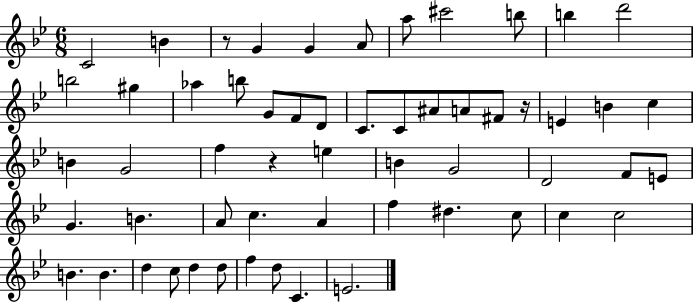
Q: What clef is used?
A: treble